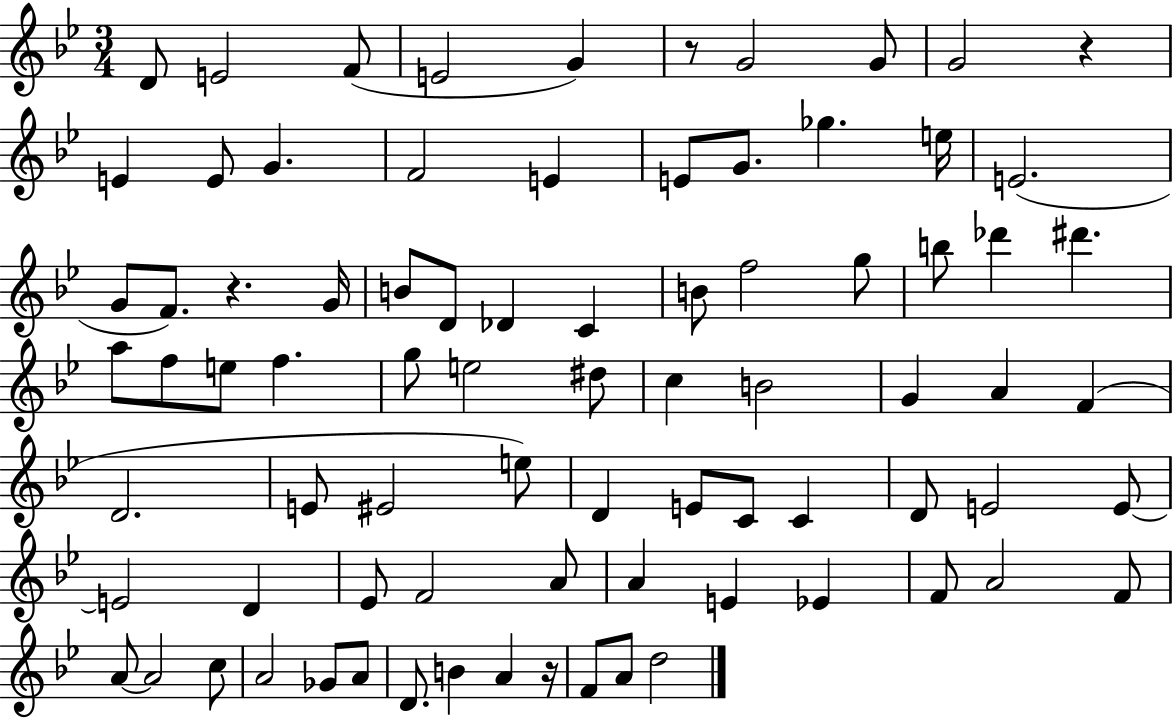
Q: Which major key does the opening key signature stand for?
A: Bb major